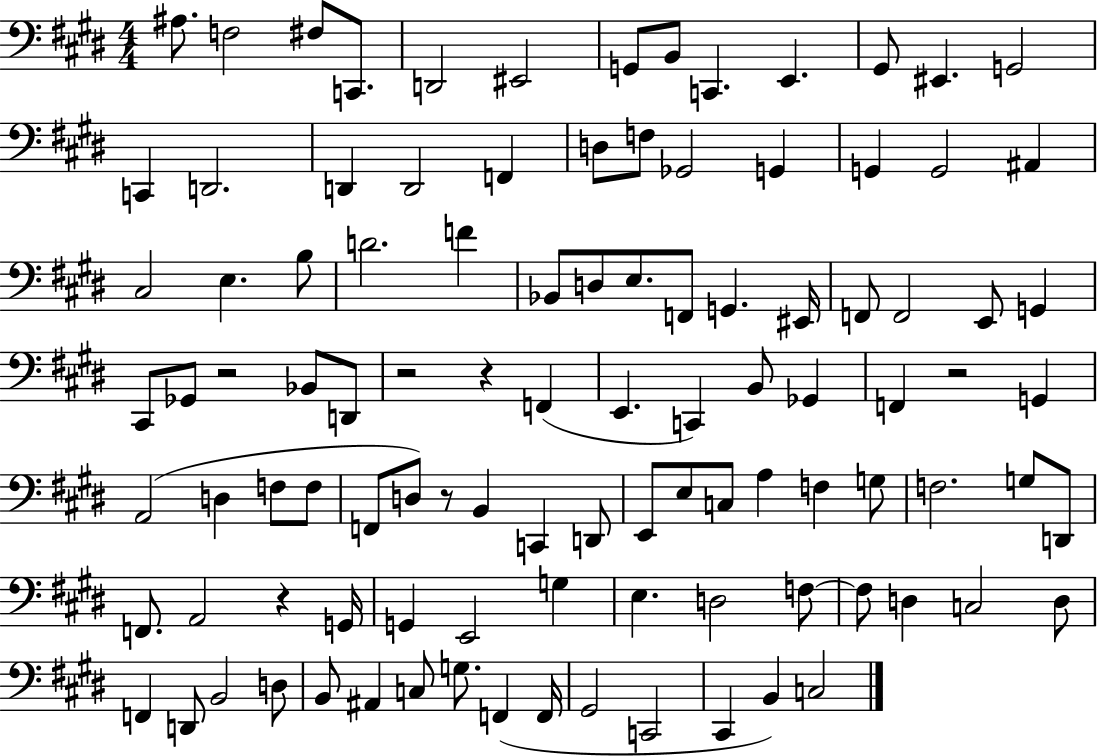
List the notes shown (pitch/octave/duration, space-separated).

A#3/e. F3/h F#3/e C2/e. D2/h E#2/h G2/e B2/e C2/q. E2/q. G#2/e E#2/q. G2/h C2/q D2/h. D2/q D2/h F2/q D3/e F3/e Gb2/h G2/q G2/q G2/h A#2/q C#3/h E3/q. B3/e D4/h. F4/q Bb2/e D3/e E3/e. F2/e G2/q. E#2/s F2/e F2/h E2/e G2/q C#2/e Gb2/e R/h Bb2/e D2/e R/h R/q F2/q E2/q. C2/q B2/e Gb2/q F2/q R/h G2/q A2/h D3/q F3/e F3/e F2/e D3/e R/e B2/q C2/q D2/e E2/e E3/e C3/e A3/q F3/q G3/e F3/h. G3/e D2/e F2/e. A2/h R/q G2/s G2/q E2/h G3/q E3/q. D3/h F3/e F3/e D3/q C3/h D3/e F2/q D2/e B2/h D3/e B2/e A#2/q C3/e G3/e. F2/q F2/s G#2/h C2/h C#2/q B2/q C3/h